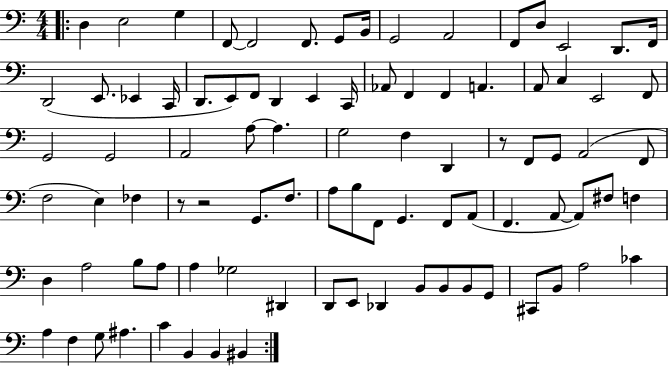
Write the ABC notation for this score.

X:1
T:
M:4/4
L:1/8
K:C clef=bass
|: D,2 E,4 G,2 | F,,- F,,4 F,,3/2 G,, B,,/2 | G,,4 A,,4 | F,, D, E,,4 D,,3/2 F,,/2 |
(D,,4 E,,3/2 _E,,2 C,,/2 | D,,3/2 E,,) F,, D,,2 E,,2 C,,/2 | _A,, F,,2 F,,2 =A,,3 | A,, C,2 E,,4 F,, |
G,,4 G,,4 | A,,4 A,- A,3 | G,4 F,2 D,,2 | z F,, G,, (A,,4 F,, |
F,4 E,2) _F,2 | z z4 G,,3/2 F,3/2 | A, B, F,, G,,3 F,, (A,, | F,,3 A,,- A,,) ^F, =F,2 |
D,2 A,4 B, A, | A,2 _G,4 ^D,,2 | D,, E,, _D,,2 B,, B,, B,, G,, | ^C,, B,, A,4 _C2 |
A,2 F,2 G, ^A,3 | C2 B,,2 B,,2 ^B,,2 :|